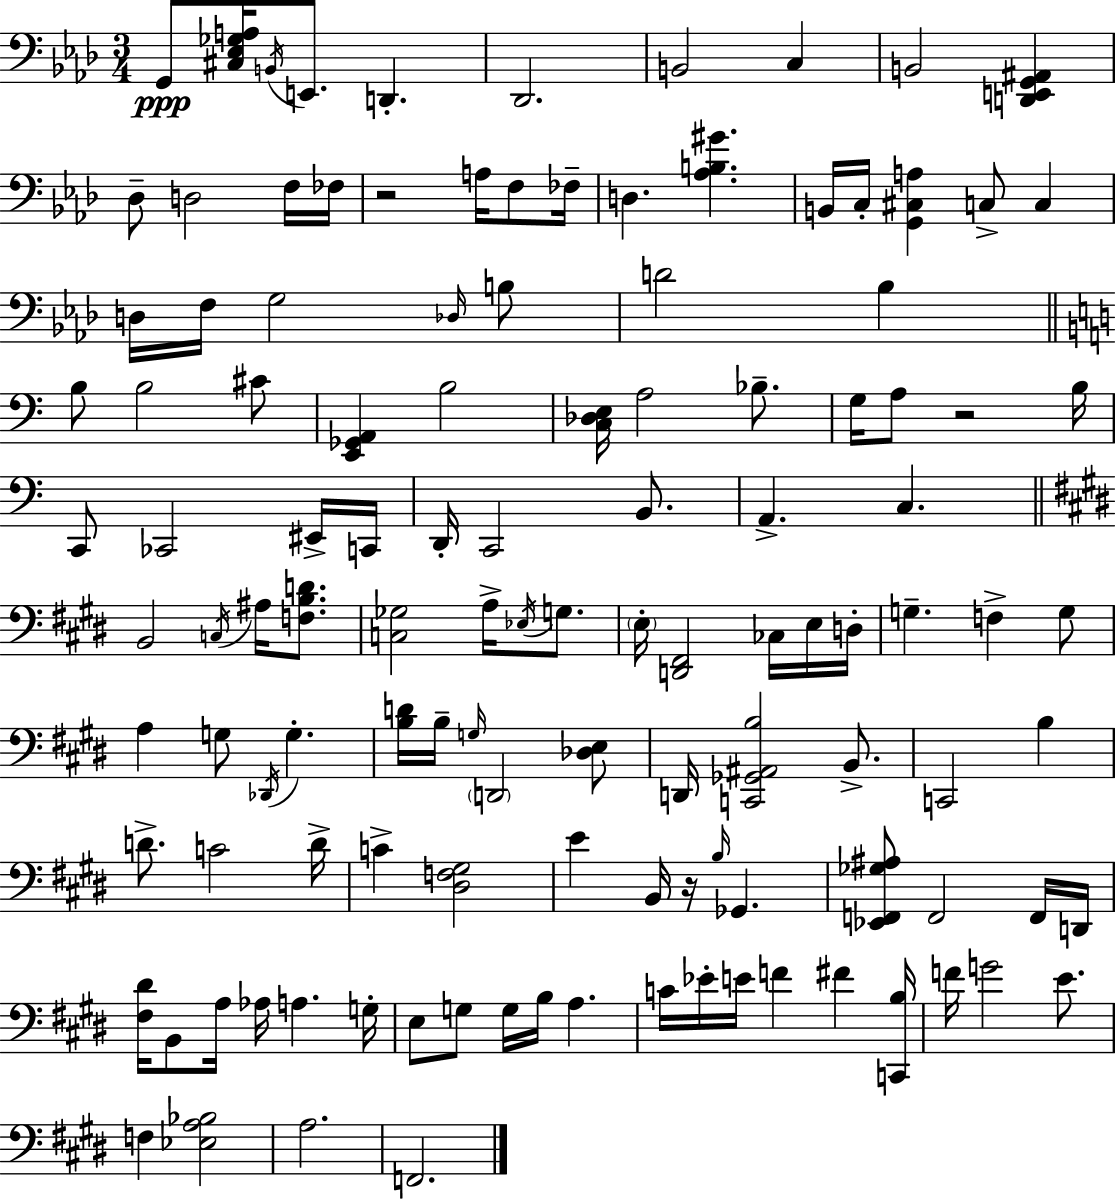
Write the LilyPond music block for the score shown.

{
  \clef bass
  \numericTimeSignature
  \time 3/4
  \key aes \major
  g,8\ppp <cis ees ges a>16 \acciaccatura { b,16 } e,8. d,4.-. | des,2. | b,2 c4 | b,2 <d, e, g, ais,>4 | \break des8-- d2 f16 fes16 | r2 a16 f8 fes16-- | d4. <aes b gis'>4. | b,16 c16-. <g, cis a>4 c8-> c4 | \break d16 f16 g2 \grace { des16 } b8 | d'2 bes4 | \bar "||" \break \key c \major b8 b2 cis'8 | <e, ges, a,>4 b2 | <c des e>16 a2 bes8.-- | g16 a8 r2 b16 | \break c,8 ces,2 eis,16-> c,16 | d,16-. c,2 b,8. | a,4.-> c4. | \bar "||" \break \key e \major b,2 \acciaccatura { c16 } ais16 <f b d'>8. | <c ges>2 a16-> \acciaccatura { ees16 } g8. | \parenthesize e16-. <d, fis,>2 ces16 e16 d16-. | g4.-- f4-> g8 | \break a4 g8 \acciaccatura { des,16 } g4.-. | <b d'>16 b16-- \grace { g16 } \parenthesize d,2 <des e>8 | d,16 <c, ges, ais, b>2 b,8.-> | c,2 b4 | \break d'8.-> c'2 d'16-> | c'4-> <dis f gis>2 | e'4 b,16 r16 \grace { b16 } ges,4. | <ees, f, ges ais>8 f,2 f,16 d,16 | \break <fis dis'>16 b,8 a16 aes16 a4. g16-. | e8 g8 g16 b16 a4. | c'16 ees'16-. e'16 f'4 fis'4 <c, b>16 | f'16 g'2 e'8. | \break f4 <ees a bes>2 | a2. | f,2. | \bar "|."
}